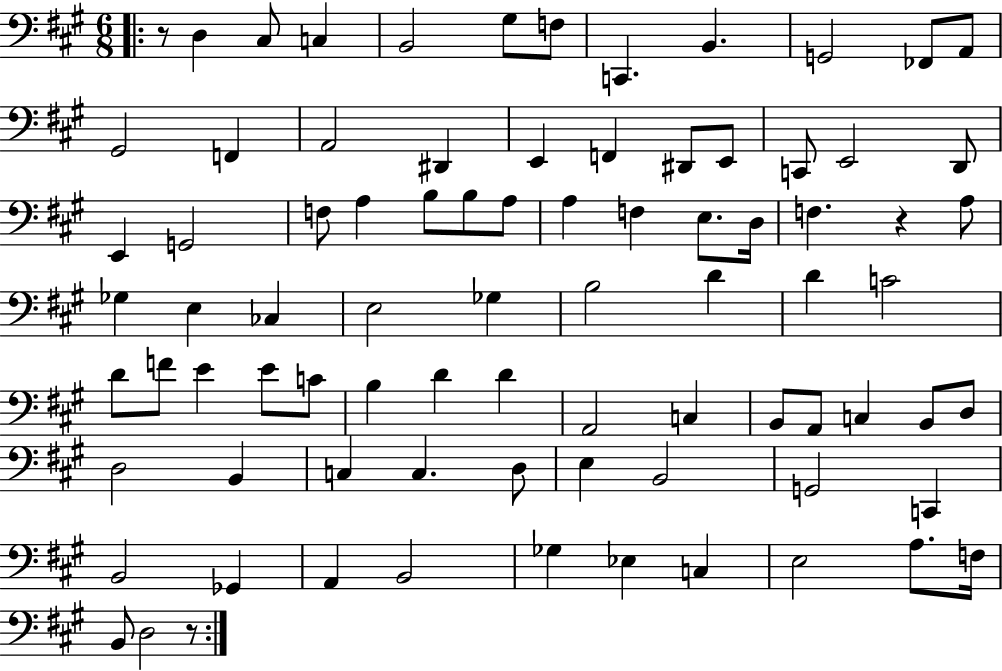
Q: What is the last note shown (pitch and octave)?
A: D3